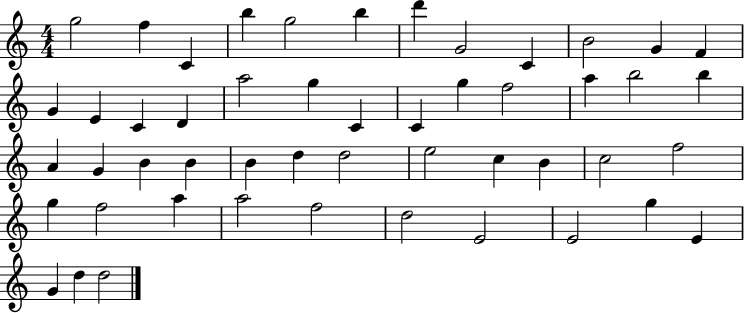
G5/h F5/q C4/q B5/q G5/h B5/q D6/q G4/h C4/q B4/h G4/q F4/q G4/q E4/q C4/q D4/q A5/h G5/q C4/q C4/q G5/q F5/h A5/q B5/h B5/q A4/q G4/q B4/q B4/q B4/q D5/q D5/h E5/h C5/q B4/q C5/h F5/h G5/q F5/h A5/q A5/h F5/h D5/h E4/h E4/h G5/q E4/q G4/q D5/q D5/h